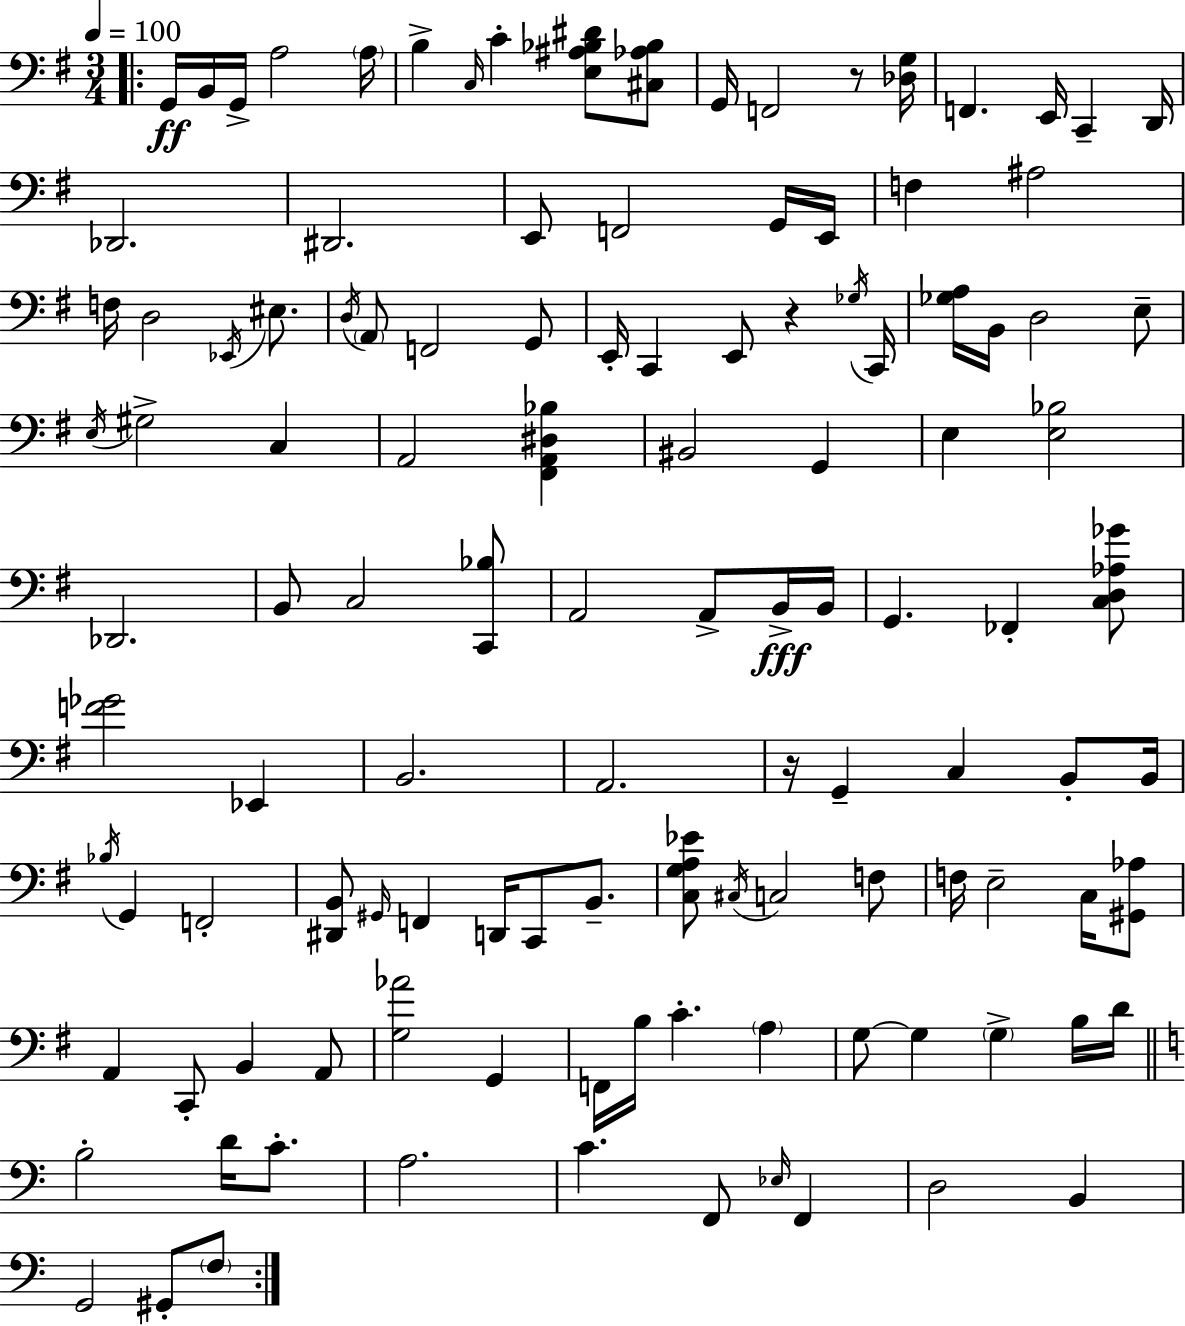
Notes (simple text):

G2/s B2/s G2/s A3/h A3/s B3/q {C3/s} C4/q [E3,A#3,Bb3,D#4]/e [C#3,Ab3,Bb3]/e G2/s F2/h R/e [Db3,G3]/s F2/q. E2/s C2/q D2/s Db2/h. D#2/h. E2/e F2/h G2/s E2/s F3/q A#3/h F3/s D3/h {Eb2/s} E#3/e. {D3/s} A2/e F2/h G2/e E2/s C2/q E2/e R/q {Gb3/s} C2/s [Gb3,A3]/s B2/s D3/h E3/e {E3/s} G#3/h C3/q A2/h [F#2,A2,D#3,Bb3]/q B#2/h G2/q E3/q [E3,Bb3]/h Db2/h. B2/e C3/h [C2,Bb3]/e A2/h A2/e B2/s B2/s G2/q. Fb2/q [C3,D3,Ab3,Gb4]/e [F4,Gb4]/h Eb2/q B2/h. A2/h. R/s G2/q C3/q B2/e B2/s {Bb3/s} G2/q F2/h [D#2,B2]/e {G#2/s} F2/q D2/s C2/e B2/e. [C3,G3,A3,Eb4]/e {C#3/s} C3/h F3/e F3/s E3/h C3/s [G#2,Ab3]/e A2/q C2/e B2/q A2/e [G3,Ab4]/h G2/q F2/s B3/s C4/q. A3/q G3/e G3/q G3/q B3/s D4/s B3/h D4/s C4/e. A3/h. C4/q. F2/e {Eb3/s} F2/q D3/h B2/q G2/h G#2/e F3/e